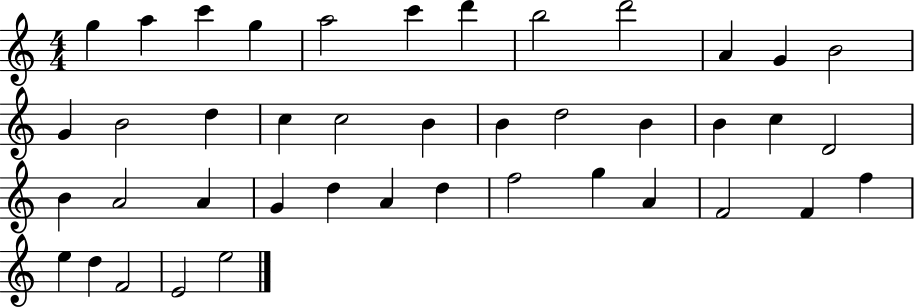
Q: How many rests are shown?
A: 0